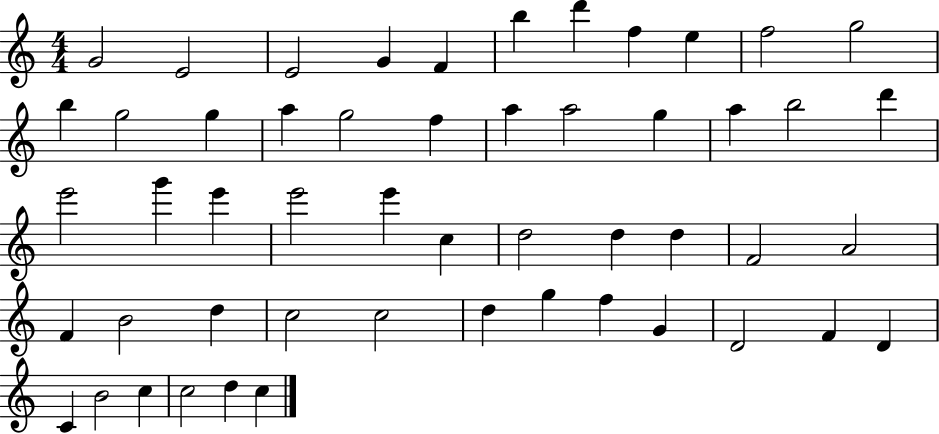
X:1
T:
M:4/4
L:1/8
K:C
G4 E4 | E4 G2 F2 | b2 d'2 f2 e2 | f4 g4 |
b2 g4 g2 | a2 g4 f2 | a2 a4 g2 | a2 b4 d'2 |
e'4 g'2 e'2 | e'4 e'2 c2 | d4 d2 d2 | F4 A4 |
F2 B4 d2 | c4 c4 | d2 g2 f2 G2 | D4 F2 D2 |
C2 B4 c2 | c4 d2 c2 |]